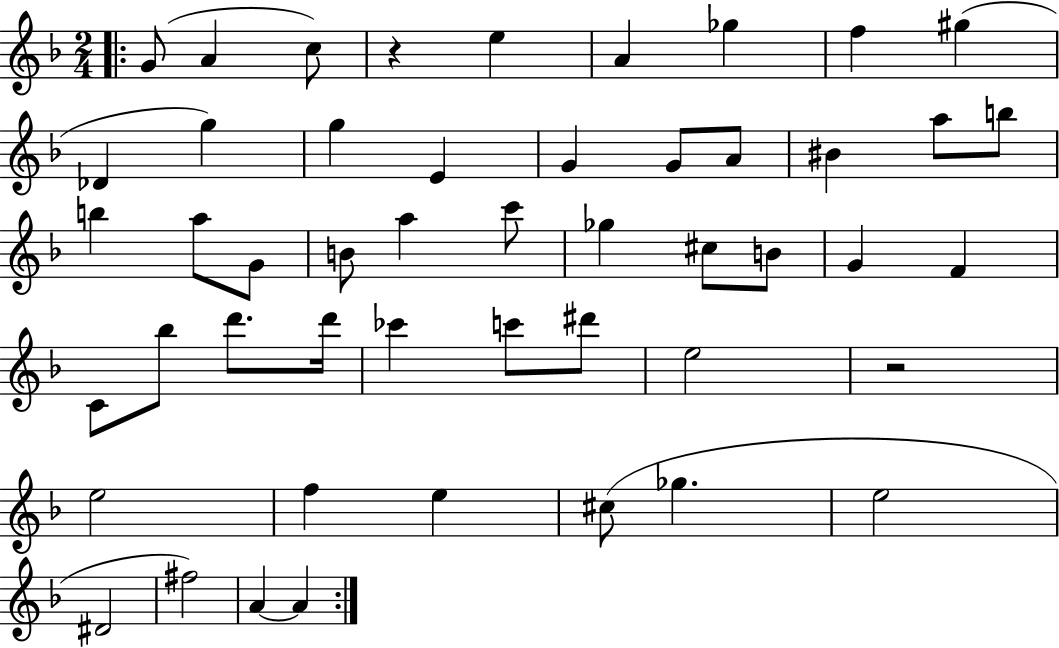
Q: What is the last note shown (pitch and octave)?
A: A4